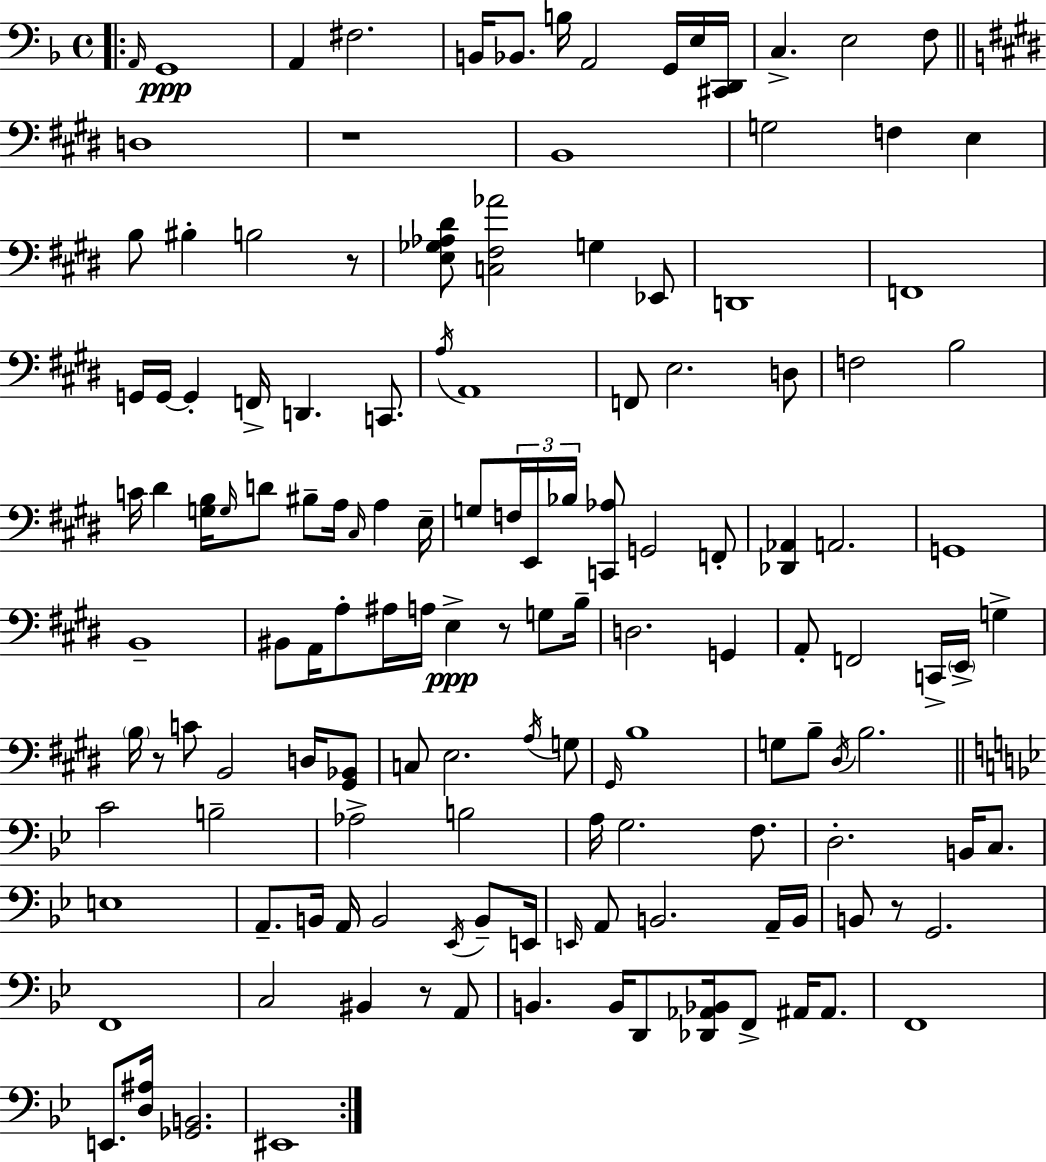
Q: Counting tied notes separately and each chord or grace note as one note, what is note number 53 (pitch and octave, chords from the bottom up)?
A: F3